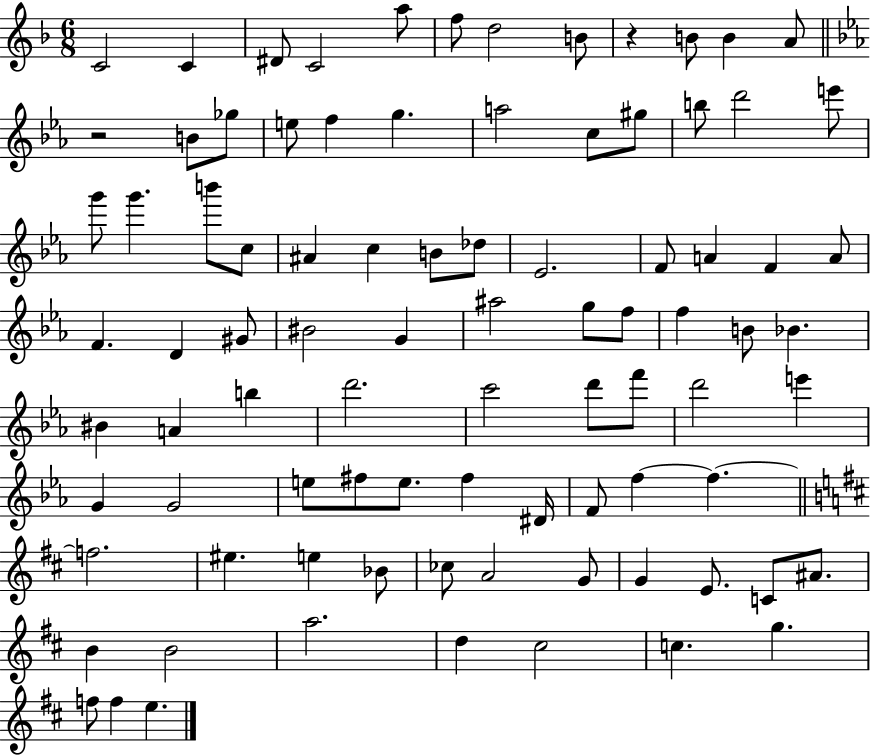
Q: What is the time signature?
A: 6/8